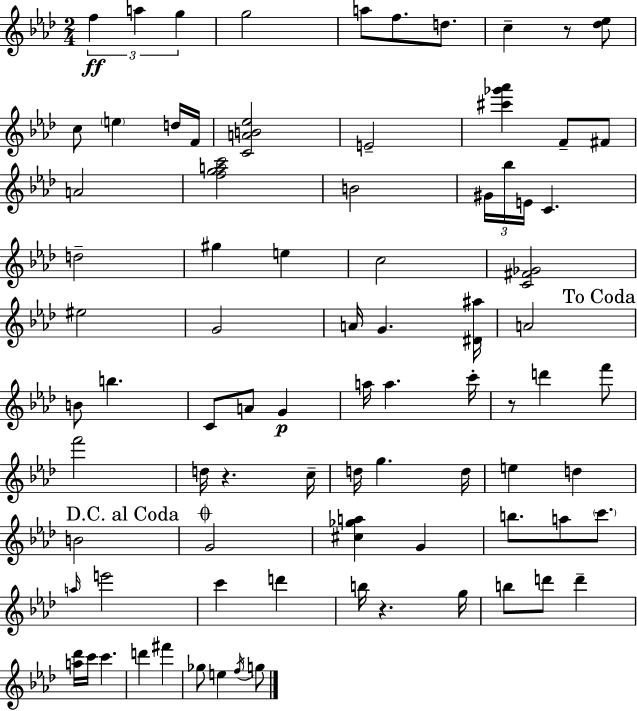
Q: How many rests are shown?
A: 4